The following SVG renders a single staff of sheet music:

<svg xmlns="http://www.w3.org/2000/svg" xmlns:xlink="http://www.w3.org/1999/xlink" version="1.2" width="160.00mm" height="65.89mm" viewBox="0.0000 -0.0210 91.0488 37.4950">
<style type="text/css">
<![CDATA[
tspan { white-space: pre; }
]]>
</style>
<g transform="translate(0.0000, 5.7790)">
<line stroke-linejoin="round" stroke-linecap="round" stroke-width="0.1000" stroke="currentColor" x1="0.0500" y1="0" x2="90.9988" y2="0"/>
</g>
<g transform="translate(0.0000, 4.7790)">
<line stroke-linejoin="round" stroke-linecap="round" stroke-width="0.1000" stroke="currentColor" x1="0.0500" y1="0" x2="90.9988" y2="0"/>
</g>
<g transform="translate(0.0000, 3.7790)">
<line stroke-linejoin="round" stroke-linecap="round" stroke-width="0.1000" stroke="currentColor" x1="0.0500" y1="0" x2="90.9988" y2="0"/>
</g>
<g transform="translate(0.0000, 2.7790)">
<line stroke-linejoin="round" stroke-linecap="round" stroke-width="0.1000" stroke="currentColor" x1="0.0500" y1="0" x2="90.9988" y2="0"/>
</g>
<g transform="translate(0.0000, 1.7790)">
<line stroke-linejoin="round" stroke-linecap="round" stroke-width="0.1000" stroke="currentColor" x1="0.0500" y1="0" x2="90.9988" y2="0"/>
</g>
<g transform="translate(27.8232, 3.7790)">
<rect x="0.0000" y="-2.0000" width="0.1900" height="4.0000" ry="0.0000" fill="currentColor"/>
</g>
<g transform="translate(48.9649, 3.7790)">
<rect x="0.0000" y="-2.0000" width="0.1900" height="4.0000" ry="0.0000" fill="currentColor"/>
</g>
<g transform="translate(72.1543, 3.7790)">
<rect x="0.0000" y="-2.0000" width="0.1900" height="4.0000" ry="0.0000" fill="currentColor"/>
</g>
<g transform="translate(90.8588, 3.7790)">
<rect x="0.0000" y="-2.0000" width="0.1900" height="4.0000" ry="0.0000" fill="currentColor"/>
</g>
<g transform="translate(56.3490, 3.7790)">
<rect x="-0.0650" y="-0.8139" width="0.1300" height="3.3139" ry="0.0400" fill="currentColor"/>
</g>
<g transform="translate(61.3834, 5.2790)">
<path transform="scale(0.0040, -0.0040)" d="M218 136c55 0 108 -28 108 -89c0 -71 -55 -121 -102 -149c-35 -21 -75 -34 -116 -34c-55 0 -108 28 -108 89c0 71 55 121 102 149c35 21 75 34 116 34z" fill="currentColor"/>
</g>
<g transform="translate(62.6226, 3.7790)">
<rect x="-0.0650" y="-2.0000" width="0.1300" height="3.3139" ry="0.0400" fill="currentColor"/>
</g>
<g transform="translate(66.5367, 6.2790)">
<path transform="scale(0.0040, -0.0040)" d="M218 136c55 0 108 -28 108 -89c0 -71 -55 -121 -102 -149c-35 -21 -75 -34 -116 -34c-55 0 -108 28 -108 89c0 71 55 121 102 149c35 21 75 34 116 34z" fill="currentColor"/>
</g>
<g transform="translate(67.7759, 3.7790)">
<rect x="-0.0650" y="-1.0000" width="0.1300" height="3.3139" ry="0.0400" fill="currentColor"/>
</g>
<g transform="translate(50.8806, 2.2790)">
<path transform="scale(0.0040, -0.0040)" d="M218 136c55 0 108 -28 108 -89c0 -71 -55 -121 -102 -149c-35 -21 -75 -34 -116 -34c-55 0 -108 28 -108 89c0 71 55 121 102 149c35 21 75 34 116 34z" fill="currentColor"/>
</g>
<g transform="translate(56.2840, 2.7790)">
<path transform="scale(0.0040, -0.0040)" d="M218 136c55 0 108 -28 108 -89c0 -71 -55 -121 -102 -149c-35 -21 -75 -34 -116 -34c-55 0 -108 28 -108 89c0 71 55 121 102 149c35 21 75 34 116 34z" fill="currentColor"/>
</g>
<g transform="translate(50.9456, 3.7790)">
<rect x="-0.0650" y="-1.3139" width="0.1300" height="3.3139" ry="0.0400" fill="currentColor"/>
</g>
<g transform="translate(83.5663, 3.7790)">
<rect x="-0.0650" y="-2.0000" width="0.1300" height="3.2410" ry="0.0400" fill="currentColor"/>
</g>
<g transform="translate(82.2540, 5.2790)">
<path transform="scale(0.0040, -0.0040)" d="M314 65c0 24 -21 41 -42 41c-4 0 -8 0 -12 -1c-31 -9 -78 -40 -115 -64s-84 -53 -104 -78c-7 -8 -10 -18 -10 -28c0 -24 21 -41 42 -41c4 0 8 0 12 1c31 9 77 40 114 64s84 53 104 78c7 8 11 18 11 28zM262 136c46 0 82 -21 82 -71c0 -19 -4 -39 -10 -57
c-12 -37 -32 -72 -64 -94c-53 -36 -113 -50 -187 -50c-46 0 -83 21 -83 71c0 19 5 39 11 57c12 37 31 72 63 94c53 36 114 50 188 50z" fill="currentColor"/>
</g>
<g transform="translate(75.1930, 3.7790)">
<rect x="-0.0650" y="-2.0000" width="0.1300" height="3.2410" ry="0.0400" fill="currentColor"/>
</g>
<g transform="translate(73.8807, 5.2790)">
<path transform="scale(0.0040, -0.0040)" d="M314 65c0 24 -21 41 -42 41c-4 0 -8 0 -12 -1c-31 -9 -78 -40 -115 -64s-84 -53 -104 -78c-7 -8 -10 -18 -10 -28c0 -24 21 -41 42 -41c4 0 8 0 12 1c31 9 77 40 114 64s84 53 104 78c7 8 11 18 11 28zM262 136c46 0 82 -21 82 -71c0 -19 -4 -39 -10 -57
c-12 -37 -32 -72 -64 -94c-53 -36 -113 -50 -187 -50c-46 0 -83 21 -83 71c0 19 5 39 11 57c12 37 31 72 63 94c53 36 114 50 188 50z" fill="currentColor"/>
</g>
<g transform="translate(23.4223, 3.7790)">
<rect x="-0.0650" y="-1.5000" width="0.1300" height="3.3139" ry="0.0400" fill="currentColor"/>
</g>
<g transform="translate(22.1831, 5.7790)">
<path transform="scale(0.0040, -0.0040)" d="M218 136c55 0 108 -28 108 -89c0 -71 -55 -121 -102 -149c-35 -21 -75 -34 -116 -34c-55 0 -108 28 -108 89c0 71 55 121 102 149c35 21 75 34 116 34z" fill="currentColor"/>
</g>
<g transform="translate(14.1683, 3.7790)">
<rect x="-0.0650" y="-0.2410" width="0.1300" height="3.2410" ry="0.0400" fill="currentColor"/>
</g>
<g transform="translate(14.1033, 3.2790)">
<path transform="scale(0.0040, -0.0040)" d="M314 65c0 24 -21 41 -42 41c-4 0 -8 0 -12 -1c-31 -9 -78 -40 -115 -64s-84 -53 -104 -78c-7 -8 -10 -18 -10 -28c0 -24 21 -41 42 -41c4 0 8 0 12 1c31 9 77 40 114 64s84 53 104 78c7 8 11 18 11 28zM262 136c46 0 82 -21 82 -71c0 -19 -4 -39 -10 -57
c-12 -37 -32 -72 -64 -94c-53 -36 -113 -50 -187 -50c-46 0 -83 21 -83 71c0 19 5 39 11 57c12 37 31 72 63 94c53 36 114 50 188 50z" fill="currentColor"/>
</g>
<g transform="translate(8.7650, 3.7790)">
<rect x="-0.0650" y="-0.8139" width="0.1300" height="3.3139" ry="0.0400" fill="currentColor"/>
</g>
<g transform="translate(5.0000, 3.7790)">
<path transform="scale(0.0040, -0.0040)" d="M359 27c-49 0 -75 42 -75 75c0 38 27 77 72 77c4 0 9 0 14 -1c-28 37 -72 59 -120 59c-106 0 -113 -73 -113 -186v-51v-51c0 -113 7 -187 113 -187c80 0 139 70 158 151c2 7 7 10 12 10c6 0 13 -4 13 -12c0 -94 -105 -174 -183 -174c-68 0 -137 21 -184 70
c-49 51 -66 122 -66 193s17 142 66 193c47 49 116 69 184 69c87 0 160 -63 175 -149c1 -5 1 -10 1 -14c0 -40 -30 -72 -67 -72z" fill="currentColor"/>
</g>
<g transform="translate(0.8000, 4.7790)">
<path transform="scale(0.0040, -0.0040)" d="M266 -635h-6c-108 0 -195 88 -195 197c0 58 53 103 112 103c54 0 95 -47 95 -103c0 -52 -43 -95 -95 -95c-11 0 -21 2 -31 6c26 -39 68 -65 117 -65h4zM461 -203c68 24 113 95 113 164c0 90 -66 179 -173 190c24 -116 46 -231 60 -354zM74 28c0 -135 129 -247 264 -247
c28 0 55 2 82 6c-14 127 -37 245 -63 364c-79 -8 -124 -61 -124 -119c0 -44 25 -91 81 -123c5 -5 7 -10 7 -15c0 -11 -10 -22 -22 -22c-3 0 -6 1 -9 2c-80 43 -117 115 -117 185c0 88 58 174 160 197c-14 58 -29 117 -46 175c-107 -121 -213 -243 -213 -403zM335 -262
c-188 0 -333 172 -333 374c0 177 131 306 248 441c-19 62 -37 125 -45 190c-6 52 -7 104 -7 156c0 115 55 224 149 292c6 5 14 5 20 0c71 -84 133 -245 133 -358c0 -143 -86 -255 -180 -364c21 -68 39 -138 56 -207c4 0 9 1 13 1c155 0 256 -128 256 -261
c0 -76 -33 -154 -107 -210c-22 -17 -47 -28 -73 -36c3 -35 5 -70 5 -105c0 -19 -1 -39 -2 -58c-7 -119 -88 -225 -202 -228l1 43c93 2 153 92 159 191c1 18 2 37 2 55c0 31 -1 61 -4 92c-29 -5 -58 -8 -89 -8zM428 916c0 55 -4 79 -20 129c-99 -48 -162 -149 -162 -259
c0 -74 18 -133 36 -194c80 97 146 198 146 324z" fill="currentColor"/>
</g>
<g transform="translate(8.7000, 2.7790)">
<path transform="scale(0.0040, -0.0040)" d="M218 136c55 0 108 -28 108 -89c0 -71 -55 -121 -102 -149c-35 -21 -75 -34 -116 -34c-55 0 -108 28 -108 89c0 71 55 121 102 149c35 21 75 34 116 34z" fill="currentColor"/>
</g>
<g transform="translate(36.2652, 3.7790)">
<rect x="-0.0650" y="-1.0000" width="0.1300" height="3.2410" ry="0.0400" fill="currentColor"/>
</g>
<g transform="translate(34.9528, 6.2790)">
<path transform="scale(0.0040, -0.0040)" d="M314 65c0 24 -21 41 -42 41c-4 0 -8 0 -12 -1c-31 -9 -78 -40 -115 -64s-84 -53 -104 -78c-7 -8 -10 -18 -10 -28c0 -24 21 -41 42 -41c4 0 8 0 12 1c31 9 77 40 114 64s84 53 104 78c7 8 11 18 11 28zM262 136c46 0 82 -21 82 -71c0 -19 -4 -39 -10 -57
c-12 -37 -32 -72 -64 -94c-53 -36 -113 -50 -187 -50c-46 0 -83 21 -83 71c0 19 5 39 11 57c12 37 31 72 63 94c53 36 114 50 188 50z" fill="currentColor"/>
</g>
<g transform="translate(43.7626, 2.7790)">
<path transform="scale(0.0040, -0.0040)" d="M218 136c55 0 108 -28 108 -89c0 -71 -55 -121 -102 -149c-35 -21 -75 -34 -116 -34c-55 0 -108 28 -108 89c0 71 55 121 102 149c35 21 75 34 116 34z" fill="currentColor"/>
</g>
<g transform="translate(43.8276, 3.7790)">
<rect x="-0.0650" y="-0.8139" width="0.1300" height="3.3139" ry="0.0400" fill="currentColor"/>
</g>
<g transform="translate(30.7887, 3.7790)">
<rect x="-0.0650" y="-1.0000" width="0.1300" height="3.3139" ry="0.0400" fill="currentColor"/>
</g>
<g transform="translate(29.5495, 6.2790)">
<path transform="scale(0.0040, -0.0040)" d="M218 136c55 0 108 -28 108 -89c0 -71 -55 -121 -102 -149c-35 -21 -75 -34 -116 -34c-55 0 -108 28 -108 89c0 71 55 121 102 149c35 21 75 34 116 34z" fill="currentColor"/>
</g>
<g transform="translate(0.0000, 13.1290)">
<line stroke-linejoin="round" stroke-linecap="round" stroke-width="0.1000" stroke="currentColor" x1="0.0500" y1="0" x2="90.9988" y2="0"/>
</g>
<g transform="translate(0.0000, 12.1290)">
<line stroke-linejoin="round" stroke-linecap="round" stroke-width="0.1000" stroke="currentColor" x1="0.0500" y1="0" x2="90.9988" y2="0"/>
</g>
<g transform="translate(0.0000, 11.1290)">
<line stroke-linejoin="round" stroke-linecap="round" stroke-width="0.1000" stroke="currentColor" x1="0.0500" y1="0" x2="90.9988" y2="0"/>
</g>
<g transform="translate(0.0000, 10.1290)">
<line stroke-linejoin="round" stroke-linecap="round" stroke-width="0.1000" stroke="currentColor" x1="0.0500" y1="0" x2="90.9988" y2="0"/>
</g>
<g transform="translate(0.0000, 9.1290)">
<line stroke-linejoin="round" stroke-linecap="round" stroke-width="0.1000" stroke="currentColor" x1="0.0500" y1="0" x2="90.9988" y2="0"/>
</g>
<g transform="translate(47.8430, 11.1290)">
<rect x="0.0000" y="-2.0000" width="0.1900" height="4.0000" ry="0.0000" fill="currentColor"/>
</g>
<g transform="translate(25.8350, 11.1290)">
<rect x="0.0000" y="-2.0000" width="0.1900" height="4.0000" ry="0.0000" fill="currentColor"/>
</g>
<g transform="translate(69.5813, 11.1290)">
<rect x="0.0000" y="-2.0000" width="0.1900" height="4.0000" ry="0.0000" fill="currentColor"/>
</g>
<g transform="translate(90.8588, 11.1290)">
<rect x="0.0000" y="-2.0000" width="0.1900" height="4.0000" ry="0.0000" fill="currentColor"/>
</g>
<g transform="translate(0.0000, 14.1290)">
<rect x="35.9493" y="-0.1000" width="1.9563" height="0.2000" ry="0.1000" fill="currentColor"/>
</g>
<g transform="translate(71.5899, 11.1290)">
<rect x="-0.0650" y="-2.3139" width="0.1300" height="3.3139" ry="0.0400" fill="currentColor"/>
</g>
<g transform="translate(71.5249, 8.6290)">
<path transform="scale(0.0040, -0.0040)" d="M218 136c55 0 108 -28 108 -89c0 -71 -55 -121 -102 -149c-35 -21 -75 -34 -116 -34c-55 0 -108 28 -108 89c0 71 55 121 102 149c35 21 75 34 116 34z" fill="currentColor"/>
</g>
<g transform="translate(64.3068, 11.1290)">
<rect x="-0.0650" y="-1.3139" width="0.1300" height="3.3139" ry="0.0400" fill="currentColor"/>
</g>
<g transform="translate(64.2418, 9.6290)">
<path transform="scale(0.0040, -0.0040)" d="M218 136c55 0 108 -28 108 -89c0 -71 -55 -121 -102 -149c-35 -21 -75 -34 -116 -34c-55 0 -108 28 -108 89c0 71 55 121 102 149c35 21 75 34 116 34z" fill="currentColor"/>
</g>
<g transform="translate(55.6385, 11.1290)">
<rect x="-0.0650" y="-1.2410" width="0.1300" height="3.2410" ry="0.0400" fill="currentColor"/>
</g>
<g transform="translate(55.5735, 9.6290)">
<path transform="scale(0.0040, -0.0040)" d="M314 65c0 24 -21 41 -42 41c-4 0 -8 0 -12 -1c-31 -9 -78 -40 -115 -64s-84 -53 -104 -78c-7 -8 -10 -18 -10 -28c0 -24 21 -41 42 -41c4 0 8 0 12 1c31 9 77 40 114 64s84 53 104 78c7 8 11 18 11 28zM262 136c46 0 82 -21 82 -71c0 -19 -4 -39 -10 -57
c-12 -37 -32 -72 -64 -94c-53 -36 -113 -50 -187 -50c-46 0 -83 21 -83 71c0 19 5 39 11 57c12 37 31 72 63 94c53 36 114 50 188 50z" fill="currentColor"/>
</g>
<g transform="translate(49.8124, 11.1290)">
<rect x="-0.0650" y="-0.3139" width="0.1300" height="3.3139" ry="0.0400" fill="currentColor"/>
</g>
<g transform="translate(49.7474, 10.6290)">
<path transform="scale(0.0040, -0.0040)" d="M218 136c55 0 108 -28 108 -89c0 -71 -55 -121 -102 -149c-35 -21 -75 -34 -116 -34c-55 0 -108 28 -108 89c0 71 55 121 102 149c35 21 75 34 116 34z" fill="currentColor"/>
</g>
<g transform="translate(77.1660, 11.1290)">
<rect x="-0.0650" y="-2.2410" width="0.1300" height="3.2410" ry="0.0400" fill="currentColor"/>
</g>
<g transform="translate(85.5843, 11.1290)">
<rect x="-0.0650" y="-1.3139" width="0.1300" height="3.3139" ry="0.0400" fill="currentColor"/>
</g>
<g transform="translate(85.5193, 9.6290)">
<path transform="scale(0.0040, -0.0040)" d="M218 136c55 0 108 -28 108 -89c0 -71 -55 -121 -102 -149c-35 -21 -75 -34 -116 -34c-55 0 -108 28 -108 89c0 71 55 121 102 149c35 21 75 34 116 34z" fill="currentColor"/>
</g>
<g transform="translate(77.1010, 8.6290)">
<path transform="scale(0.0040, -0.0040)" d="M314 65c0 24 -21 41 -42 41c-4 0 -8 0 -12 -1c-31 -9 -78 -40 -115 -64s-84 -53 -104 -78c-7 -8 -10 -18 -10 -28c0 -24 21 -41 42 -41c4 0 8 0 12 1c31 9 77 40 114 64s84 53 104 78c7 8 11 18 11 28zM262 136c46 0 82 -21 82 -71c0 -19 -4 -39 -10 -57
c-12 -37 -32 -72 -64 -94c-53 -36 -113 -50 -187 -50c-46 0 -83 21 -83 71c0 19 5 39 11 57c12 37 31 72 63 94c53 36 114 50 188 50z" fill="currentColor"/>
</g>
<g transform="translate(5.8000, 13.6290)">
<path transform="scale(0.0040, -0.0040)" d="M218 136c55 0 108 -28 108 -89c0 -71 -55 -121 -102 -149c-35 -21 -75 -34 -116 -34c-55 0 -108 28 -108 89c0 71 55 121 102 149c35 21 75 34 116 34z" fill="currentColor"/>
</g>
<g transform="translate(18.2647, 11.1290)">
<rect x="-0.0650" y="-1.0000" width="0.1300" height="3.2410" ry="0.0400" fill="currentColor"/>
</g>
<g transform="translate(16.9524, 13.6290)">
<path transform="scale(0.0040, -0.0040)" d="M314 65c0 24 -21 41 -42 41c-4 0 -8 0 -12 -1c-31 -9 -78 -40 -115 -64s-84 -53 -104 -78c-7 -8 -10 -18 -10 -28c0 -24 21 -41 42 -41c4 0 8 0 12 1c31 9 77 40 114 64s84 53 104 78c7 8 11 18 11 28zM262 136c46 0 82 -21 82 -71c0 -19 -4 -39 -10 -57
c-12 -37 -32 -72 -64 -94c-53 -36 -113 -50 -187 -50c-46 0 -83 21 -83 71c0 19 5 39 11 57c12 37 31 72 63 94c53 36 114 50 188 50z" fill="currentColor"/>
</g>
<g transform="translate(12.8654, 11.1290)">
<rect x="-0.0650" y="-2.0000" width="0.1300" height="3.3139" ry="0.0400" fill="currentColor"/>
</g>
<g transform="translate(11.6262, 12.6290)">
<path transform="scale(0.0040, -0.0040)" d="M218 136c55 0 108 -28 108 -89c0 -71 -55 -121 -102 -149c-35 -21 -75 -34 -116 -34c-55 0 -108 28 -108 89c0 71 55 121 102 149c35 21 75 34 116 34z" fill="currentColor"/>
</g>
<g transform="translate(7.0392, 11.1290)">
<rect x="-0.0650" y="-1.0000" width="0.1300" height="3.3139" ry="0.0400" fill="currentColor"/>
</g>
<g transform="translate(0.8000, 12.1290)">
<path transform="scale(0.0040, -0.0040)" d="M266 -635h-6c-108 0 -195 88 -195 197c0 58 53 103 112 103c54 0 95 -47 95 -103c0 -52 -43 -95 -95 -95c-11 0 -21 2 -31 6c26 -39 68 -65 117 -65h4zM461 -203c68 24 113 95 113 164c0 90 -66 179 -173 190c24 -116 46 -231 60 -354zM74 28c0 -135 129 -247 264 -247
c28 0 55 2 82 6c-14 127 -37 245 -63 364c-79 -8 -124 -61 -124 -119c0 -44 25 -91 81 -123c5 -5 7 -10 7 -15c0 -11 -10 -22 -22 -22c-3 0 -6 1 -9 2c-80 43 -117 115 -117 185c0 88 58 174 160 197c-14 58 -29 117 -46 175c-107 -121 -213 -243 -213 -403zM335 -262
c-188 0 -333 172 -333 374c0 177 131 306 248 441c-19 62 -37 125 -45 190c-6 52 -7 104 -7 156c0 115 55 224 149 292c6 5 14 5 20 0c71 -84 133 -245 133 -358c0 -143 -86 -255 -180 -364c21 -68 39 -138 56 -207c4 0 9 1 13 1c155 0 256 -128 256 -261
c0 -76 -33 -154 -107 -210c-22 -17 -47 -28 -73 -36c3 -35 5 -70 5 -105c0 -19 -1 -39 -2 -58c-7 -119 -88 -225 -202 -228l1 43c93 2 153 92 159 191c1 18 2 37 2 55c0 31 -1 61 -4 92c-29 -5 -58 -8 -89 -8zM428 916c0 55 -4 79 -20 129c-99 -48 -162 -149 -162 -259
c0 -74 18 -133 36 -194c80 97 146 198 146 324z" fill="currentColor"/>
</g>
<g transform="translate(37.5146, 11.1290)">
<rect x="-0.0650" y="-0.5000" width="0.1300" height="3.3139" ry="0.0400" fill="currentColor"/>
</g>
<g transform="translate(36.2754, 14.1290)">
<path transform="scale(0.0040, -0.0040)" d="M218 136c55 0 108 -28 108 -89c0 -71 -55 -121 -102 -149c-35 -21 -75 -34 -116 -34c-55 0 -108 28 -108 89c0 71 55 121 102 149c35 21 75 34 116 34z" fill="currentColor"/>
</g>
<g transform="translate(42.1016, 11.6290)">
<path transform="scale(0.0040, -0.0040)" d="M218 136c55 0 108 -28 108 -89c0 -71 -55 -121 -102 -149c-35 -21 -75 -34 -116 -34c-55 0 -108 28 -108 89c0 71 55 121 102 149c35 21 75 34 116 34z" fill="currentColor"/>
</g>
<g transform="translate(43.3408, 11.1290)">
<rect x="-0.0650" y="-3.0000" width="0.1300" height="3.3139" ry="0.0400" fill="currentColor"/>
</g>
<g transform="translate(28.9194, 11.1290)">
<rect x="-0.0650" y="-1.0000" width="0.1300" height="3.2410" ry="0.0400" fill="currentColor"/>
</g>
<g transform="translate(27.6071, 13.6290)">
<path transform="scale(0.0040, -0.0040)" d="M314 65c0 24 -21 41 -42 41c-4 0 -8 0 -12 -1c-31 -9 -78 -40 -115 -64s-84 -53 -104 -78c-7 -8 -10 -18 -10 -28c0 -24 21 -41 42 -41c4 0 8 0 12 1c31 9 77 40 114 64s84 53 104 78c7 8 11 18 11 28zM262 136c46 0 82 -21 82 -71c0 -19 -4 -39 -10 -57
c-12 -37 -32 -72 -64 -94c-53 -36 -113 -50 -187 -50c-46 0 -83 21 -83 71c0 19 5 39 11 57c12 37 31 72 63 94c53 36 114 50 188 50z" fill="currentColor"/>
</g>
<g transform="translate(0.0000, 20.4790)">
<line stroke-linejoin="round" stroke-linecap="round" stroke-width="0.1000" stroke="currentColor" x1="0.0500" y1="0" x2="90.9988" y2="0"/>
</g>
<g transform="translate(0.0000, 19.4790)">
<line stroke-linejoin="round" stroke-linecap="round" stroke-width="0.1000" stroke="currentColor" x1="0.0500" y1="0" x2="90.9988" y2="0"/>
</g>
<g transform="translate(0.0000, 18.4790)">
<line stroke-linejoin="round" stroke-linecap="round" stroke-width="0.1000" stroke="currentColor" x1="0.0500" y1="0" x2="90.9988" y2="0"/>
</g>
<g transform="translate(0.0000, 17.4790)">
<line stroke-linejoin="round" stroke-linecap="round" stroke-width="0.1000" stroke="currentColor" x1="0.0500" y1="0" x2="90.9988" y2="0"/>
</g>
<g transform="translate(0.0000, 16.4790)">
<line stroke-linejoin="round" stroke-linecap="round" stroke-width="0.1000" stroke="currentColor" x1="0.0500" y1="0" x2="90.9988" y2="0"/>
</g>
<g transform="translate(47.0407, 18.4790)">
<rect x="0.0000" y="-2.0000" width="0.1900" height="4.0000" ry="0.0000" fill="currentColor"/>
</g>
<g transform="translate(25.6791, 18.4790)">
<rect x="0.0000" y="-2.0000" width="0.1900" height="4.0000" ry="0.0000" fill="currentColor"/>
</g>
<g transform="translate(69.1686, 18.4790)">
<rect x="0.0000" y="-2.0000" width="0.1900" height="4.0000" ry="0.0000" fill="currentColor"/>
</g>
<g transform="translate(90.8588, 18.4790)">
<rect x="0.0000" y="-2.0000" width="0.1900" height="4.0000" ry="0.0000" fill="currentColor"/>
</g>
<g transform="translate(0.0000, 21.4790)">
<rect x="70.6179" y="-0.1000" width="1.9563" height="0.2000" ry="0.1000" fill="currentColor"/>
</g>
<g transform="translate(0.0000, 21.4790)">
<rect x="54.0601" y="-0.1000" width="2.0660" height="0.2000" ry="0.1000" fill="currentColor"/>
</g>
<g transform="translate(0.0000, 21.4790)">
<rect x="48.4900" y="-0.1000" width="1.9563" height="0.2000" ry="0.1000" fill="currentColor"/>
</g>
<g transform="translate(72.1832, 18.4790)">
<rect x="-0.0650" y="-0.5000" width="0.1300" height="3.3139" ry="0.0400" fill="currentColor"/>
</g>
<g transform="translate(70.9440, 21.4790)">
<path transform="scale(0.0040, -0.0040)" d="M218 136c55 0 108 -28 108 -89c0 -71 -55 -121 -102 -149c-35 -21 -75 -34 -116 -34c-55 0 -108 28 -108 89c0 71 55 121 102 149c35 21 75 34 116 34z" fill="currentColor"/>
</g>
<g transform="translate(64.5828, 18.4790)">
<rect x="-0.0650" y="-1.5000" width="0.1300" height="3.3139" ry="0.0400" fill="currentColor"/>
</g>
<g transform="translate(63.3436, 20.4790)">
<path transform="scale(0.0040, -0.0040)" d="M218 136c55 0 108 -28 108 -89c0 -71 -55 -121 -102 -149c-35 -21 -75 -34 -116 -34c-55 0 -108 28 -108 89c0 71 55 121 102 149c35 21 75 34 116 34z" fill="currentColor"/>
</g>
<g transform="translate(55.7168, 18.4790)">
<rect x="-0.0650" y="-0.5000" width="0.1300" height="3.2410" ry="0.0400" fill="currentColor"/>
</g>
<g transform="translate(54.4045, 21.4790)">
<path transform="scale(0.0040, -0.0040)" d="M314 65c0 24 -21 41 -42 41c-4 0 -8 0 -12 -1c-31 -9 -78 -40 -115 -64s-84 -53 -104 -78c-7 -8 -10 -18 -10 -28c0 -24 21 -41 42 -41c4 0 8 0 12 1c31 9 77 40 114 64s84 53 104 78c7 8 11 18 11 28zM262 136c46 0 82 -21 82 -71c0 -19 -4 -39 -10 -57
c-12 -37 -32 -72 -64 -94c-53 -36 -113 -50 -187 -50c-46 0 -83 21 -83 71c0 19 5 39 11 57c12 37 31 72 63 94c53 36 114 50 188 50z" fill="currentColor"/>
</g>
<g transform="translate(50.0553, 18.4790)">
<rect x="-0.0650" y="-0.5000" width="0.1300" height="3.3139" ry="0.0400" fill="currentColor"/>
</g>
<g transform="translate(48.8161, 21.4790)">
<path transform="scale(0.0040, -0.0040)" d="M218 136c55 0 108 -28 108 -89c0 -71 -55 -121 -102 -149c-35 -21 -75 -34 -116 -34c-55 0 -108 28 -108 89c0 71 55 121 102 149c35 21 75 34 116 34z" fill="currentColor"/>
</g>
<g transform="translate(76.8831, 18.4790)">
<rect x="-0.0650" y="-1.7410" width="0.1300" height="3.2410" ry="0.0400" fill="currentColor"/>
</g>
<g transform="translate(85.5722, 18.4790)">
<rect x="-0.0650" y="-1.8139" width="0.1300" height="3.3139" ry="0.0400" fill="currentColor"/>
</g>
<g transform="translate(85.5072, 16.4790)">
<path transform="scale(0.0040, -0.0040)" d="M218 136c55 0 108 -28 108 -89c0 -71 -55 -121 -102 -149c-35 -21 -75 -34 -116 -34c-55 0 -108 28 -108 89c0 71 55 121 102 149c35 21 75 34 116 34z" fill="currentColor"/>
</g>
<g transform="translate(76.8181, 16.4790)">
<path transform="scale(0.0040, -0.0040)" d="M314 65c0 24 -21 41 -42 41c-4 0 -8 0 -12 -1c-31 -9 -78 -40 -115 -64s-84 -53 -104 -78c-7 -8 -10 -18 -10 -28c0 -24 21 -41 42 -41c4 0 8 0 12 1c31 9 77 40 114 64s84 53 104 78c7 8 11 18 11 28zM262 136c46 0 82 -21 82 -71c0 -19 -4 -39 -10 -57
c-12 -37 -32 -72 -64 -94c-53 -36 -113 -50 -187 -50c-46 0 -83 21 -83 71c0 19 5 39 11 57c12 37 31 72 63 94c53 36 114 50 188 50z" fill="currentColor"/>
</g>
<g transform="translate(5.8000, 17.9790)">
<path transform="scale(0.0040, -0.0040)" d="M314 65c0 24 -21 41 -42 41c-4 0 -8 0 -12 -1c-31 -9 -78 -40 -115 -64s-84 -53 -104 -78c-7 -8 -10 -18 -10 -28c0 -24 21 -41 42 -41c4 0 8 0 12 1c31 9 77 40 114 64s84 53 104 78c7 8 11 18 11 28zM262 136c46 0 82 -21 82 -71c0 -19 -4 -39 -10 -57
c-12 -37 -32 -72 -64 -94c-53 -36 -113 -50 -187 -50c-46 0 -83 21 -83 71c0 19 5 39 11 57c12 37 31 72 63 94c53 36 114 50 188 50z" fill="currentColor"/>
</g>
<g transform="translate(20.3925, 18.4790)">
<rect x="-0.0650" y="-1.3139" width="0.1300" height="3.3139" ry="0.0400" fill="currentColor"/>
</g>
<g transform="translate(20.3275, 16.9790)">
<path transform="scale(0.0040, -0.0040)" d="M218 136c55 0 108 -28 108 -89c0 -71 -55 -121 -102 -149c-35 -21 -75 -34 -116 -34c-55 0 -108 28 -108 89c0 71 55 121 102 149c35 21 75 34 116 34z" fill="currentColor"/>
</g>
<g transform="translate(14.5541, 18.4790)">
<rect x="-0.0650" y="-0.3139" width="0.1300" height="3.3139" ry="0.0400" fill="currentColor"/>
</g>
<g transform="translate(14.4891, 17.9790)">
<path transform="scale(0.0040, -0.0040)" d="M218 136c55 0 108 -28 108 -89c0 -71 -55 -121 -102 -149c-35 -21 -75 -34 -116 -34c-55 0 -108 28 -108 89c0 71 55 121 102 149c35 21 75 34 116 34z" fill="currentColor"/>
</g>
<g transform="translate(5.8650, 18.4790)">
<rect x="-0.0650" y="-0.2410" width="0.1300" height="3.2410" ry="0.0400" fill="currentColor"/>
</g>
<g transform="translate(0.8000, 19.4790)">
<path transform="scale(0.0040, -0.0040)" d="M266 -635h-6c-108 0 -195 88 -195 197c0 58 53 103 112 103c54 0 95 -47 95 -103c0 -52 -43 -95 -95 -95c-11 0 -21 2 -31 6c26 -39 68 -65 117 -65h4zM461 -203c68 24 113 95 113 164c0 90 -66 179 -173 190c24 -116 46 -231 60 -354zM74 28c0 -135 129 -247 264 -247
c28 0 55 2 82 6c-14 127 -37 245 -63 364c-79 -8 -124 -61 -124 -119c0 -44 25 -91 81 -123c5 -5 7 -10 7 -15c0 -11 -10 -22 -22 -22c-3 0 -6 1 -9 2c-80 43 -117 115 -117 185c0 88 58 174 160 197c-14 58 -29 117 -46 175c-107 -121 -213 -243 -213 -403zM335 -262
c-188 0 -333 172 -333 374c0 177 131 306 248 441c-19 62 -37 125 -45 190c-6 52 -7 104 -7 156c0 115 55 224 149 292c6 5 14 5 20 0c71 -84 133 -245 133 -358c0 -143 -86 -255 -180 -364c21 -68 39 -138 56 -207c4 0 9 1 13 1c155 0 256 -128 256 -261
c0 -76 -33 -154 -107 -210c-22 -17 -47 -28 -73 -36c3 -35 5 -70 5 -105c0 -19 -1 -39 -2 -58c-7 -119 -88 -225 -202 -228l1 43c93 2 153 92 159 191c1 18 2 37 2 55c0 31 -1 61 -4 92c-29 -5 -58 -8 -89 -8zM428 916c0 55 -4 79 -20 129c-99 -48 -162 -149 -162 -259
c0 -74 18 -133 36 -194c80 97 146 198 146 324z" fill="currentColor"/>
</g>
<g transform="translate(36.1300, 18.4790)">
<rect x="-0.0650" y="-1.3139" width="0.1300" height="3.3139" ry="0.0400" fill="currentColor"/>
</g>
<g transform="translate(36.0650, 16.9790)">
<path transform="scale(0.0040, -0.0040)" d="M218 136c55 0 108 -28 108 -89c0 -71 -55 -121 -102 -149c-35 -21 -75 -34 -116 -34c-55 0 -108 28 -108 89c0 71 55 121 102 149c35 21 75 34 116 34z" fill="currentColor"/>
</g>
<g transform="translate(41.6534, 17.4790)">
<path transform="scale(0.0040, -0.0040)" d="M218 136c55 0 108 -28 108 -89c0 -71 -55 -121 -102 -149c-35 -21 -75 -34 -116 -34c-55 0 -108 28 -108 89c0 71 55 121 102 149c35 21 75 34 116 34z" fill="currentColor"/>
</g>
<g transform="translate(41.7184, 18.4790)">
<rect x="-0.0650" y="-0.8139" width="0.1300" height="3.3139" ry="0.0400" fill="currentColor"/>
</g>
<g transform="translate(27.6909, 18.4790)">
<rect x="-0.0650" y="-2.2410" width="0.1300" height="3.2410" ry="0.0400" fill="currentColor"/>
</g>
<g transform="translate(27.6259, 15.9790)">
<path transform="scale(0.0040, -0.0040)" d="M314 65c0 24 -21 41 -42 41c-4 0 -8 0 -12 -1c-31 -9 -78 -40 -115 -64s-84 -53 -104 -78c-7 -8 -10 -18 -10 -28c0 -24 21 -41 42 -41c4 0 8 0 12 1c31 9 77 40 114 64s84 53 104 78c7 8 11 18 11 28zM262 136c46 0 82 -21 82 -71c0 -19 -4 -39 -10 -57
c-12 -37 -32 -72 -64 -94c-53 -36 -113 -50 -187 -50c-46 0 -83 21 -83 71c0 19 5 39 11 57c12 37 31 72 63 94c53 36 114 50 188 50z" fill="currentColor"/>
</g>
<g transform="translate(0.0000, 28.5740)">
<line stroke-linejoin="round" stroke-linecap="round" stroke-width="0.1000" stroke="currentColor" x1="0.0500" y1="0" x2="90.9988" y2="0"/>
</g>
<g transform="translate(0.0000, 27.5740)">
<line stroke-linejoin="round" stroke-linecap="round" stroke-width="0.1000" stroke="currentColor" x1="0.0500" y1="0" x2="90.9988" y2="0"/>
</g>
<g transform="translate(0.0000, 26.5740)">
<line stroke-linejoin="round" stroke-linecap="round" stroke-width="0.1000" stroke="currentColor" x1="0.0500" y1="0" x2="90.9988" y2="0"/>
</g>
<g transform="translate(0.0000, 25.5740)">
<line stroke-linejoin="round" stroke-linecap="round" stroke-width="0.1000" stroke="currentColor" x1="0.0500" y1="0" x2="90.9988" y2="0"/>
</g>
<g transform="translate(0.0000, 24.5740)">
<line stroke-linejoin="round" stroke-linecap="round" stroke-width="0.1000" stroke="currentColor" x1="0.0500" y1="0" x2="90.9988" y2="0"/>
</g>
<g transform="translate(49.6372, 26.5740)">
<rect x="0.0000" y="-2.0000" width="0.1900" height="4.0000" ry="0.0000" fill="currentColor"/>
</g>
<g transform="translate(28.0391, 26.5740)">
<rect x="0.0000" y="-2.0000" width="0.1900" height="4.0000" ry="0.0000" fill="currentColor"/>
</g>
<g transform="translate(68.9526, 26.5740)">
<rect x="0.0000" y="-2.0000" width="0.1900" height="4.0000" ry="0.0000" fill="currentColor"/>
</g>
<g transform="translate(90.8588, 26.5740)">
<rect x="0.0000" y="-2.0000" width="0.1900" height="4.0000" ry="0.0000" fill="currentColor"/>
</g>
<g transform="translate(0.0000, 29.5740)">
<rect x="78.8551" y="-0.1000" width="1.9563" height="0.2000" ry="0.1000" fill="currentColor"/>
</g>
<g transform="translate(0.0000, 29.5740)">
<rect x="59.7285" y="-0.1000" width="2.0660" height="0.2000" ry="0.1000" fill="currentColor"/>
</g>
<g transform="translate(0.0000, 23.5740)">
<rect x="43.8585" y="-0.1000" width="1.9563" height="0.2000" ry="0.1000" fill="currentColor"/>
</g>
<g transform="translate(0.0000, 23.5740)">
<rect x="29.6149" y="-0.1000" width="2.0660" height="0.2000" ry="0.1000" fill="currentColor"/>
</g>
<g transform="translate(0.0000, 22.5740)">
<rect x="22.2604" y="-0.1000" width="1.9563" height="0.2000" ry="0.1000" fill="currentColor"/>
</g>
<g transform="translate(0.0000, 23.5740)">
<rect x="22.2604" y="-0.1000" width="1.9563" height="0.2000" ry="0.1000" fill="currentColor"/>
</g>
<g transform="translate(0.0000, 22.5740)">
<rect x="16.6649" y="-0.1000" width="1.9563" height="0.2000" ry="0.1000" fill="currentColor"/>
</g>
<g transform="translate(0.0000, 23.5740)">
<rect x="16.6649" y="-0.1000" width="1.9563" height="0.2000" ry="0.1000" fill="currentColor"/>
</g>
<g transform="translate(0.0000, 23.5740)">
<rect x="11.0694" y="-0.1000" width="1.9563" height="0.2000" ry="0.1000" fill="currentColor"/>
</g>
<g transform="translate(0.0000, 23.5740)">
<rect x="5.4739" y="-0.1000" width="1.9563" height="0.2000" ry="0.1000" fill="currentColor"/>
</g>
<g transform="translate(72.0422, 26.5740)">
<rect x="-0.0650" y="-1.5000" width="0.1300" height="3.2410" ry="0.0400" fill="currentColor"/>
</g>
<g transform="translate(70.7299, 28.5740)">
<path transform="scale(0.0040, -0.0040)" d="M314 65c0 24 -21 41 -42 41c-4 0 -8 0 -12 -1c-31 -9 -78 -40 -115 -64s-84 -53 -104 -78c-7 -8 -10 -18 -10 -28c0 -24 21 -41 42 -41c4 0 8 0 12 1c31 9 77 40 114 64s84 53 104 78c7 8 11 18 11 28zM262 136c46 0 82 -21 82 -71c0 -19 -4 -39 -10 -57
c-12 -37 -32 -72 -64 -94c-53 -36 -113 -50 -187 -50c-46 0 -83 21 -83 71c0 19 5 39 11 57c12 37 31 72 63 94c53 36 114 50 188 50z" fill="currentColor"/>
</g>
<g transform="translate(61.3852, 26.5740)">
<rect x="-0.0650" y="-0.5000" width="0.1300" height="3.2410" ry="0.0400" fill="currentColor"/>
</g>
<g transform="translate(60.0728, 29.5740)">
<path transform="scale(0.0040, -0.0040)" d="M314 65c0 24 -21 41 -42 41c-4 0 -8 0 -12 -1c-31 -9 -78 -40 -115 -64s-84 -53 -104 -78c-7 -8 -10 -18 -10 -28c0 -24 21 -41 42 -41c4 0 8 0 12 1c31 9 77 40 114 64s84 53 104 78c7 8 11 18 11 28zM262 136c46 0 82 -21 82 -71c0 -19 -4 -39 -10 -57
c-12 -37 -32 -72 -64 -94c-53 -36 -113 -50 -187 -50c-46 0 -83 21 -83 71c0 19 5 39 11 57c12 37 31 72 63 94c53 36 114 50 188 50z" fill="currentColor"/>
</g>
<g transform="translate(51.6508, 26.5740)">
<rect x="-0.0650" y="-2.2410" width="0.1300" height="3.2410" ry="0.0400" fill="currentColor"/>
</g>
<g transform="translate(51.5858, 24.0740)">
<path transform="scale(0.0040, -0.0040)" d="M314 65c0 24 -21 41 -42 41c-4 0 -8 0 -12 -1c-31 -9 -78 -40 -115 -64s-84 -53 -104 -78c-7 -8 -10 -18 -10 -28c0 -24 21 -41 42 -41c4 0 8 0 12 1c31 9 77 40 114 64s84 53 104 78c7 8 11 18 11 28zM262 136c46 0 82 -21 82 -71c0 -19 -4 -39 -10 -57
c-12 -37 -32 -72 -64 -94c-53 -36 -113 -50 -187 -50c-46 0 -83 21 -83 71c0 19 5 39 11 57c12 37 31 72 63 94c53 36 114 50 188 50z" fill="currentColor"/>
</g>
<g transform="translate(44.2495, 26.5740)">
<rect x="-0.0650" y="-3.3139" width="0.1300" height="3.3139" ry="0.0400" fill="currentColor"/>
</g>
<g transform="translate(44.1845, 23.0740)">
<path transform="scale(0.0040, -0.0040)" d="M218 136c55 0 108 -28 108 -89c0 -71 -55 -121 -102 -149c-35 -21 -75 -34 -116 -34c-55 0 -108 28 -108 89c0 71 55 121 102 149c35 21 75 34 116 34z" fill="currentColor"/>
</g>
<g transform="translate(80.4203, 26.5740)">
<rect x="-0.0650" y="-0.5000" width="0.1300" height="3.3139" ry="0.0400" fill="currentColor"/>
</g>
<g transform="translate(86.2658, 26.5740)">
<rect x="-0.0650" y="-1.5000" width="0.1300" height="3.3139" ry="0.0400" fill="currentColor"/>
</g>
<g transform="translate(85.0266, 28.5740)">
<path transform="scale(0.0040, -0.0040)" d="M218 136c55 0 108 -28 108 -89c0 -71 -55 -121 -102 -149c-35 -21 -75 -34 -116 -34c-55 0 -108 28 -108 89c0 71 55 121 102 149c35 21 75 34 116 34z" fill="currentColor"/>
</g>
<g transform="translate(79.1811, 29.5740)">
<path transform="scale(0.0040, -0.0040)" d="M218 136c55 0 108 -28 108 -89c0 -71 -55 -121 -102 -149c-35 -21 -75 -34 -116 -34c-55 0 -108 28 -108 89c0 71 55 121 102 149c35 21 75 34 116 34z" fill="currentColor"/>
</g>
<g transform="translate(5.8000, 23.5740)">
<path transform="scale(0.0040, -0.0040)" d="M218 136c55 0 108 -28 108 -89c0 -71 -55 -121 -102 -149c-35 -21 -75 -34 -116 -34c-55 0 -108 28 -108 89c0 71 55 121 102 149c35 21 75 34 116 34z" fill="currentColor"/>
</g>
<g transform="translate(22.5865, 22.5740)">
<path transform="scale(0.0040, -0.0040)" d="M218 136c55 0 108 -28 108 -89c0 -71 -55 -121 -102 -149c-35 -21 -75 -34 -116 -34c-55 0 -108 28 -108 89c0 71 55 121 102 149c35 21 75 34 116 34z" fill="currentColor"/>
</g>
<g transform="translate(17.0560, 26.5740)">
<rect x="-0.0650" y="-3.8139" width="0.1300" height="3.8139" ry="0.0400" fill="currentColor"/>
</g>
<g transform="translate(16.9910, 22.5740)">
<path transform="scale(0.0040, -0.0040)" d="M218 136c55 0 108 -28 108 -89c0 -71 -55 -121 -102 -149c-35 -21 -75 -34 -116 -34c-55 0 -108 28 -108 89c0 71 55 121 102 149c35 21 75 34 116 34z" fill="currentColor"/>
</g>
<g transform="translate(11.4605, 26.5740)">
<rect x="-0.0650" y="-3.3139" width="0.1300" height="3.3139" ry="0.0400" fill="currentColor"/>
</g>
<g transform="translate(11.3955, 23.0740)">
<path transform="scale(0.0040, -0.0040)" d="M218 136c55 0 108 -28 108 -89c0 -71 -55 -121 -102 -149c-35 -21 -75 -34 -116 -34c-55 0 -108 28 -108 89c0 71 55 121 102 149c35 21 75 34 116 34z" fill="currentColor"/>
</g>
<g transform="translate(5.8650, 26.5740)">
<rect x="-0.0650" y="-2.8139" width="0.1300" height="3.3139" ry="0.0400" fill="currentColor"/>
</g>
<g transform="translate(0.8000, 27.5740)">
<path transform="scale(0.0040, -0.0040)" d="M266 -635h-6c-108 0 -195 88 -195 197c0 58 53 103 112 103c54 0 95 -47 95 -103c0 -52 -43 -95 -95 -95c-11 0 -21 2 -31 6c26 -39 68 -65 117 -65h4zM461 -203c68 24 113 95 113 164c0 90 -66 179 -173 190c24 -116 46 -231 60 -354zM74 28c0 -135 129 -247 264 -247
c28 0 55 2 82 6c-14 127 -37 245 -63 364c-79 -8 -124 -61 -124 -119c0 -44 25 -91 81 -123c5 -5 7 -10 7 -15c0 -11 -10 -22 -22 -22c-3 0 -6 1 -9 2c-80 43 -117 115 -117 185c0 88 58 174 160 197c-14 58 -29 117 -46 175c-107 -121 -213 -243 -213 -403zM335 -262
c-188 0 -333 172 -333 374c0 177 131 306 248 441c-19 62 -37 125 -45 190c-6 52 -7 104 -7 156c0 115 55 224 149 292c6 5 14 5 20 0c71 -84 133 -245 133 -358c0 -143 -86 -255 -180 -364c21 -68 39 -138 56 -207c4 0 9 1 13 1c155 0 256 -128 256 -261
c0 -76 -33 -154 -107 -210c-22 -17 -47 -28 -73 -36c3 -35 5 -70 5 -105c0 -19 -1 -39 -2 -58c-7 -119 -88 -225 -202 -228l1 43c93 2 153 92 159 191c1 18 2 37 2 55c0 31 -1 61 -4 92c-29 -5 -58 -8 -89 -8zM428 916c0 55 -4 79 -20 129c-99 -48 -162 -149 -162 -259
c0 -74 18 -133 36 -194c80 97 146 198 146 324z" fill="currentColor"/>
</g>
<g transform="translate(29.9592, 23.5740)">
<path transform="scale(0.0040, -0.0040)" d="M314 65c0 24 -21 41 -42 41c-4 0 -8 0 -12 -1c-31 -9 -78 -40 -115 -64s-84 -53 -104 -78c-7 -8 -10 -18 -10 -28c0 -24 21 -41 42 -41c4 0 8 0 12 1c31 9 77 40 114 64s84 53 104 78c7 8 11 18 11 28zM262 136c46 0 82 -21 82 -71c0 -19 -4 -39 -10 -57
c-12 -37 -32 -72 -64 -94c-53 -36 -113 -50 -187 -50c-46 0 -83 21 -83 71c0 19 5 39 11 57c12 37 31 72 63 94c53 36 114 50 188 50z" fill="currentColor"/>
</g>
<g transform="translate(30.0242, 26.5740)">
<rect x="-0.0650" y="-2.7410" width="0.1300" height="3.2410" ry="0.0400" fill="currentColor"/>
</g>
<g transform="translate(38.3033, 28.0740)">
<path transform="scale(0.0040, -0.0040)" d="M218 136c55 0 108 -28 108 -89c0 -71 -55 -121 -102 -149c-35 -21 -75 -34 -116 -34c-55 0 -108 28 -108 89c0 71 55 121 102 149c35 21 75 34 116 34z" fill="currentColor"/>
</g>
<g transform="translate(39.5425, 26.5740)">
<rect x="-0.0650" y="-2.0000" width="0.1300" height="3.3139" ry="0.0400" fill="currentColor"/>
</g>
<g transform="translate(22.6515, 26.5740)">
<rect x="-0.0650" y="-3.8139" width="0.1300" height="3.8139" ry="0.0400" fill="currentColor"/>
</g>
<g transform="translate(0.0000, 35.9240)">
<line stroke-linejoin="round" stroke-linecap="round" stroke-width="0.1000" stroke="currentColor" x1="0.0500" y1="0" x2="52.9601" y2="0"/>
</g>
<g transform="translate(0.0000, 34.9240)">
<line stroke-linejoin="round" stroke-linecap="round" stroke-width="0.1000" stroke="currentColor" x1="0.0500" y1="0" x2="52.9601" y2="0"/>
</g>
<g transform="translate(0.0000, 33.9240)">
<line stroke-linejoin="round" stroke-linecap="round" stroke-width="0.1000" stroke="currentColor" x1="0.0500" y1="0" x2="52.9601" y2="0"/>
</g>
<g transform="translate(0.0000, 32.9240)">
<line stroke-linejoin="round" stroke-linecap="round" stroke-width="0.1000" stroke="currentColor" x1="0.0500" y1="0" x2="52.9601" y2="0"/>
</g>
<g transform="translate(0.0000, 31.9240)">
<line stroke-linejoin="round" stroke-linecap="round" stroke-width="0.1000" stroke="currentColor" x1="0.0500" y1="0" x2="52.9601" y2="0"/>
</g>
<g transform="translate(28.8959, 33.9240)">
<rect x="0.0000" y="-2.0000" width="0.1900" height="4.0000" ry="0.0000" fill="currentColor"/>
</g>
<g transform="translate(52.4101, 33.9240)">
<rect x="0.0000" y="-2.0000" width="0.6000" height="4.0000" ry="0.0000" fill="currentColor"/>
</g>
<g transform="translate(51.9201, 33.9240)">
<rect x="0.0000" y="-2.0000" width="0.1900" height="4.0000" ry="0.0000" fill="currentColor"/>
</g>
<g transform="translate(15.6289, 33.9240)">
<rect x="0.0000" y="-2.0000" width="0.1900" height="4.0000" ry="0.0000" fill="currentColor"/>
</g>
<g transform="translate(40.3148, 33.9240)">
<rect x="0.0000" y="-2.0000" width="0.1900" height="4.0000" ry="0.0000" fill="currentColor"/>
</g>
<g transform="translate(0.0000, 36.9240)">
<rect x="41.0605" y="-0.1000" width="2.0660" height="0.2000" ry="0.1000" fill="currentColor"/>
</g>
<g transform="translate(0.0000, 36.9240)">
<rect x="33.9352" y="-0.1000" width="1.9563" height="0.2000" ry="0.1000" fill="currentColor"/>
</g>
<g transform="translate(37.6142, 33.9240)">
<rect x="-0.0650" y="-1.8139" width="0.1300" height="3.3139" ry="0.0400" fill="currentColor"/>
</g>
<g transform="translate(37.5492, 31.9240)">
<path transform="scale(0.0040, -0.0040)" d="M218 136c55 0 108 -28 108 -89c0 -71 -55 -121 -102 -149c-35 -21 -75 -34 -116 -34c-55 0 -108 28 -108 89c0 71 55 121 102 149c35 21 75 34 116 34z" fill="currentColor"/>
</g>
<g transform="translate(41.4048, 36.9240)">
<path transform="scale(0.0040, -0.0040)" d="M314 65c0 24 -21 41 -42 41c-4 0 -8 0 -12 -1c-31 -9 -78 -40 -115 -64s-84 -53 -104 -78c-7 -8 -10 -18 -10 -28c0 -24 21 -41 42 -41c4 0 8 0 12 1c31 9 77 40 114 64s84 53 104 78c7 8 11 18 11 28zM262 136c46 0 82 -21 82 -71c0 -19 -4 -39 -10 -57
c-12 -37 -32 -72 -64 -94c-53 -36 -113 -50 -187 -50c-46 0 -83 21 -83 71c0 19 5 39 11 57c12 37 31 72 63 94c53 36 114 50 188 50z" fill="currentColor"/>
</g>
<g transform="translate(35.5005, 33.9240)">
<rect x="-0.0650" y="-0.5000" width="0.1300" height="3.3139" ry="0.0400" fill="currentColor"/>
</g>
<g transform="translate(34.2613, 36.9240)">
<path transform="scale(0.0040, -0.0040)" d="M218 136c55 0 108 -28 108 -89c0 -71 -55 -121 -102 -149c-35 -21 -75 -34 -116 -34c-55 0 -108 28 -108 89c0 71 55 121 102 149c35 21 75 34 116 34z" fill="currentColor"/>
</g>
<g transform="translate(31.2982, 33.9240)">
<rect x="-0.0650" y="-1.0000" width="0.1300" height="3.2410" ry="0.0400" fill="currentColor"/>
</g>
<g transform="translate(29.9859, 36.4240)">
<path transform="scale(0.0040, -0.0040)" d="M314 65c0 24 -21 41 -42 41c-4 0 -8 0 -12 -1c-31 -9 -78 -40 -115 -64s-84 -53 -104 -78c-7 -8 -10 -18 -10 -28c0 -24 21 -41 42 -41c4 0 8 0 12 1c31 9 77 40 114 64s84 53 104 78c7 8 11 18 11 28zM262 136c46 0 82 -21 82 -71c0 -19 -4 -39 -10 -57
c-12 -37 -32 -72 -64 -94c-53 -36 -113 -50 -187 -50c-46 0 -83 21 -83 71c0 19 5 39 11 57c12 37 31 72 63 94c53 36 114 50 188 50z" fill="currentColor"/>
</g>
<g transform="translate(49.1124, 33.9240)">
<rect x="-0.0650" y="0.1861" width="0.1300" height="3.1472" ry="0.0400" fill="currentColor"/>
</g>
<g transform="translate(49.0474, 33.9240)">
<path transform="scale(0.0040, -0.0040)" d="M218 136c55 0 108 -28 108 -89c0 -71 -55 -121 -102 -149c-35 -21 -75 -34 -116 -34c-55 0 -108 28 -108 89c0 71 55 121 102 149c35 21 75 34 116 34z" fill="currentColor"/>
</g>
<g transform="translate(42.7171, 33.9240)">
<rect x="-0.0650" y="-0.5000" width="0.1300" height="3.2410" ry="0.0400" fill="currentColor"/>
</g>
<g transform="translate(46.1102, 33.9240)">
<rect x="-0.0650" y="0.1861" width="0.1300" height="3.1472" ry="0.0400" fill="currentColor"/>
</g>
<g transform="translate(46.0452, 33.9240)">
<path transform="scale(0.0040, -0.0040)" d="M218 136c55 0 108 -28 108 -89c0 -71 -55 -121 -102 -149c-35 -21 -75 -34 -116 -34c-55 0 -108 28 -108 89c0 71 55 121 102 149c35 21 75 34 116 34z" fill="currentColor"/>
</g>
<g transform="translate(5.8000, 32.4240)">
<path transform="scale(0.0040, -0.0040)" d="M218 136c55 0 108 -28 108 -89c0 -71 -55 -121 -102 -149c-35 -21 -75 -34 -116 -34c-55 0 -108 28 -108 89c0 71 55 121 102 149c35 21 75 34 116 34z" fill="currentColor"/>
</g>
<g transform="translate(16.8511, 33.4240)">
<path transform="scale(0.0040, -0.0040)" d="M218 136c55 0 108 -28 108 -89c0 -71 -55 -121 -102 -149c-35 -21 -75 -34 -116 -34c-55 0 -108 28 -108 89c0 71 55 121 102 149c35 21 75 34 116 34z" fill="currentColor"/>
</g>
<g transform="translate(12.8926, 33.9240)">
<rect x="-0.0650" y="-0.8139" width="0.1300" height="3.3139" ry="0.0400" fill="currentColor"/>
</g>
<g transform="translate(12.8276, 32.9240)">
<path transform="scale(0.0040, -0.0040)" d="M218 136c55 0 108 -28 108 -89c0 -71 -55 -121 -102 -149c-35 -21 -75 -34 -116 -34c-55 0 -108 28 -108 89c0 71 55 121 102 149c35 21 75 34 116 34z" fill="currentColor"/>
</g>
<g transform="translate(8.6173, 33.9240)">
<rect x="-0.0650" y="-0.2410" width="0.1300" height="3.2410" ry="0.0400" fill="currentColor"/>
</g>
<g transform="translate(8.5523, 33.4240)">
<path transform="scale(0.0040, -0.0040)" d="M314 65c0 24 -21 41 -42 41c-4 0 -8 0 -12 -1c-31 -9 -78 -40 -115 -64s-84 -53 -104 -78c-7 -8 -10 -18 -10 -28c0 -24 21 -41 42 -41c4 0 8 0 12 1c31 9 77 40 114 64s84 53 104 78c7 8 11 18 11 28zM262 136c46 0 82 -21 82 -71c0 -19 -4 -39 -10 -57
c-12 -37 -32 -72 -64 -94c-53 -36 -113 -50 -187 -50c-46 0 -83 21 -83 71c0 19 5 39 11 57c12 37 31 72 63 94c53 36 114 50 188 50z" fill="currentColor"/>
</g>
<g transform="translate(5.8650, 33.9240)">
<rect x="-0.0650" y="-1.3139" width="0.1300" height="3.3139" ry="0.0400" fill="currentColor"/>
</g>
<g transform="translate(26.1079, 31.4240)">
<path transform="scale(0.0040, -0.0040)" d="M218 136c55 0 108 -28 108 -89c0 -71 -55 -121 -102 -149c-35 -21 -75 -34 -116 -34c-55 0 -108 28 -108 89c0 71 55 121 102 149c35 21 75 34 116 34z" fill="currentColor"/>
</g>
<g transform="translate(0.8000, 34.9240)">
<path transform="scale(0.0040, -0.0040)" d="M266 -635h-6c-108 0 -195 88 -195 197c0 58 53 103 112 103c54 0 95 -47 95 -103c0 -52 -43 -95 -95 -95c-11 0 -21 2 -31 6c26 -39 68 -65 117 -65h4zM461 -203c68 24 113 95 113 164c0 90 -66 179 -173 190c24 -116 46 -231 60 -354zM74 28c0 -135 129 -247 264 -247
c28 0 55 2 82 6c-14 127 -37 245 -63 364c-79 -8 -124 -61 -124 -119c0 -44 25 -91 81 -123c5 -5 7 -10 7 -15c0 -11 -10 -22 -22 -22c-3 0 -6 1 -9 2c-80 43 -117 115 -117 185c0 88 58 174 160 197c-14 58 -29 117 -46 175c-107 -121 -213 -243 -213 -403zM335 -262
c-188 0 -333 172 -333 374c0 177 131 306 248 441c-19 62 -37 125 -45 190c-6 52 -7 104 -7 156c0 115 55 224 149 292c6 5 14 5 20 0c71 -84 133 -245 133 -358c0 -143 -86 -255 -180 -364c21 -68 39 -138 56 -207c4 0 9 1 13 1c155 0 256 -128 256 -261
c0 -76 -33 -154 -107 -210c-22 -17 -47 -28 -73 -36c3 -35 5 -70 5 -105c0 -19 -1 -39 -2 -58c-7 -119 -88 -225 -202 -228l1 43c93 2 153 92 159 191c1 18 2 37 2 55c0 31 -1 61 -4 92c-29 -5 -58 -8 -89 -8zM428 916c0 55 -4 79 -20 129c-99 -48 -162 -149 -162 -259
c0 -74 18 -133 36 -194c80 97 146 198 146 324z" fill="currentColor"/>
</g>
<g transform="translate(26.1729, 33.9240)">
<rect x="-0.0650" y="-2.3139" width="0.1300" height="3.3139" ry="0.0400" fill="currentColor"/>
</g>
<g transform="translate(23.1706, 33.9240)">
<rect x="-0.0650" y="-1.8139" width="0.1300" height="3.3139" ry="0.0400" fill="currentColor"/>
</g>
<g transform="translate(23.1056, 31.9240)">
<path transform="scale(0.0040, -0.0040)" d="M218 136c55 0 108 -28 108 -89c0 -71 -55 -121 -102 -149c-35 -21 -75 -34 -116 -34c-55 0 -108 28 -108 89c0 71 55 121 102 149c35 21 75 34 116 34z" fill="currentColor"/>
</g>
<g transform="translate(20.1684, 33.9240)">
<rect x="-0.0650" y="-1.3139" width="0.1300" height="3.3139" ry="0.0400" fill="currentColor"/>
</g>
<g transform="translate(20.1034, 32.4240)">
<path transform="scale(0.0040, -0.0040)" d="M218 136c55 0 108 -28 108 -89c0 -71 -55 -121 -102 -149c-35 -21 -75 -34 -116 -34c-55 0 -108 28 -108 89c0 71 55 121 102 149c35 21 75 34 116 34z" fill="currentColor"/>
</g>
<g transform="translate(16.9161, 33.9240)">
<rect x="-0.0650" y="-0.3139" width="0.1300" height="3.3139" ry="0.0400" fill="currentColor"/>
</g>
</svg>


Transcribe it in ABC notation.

X:1
T:
M:C
L:1/8
K:C
d2 c4 E2 | D2 D4 d2 | e2 d2 F2 D2 | F4 F4 |
D2 F2 D4 | D4 C2 A2 | c2 e4 e2 | g2 g4 e2 |
c4 c2 e2 | g4 e2 d2 | C2 C4 E2 | C2 f4 f2 |
a2 b2 c'2 c'2 | a4 F2 b2 | g4 C4 | E4 C2 E2 |
e2 c4 d2 | c2 e2 f2 g2 | D4 C2 f2 | C4 B2 B2 |]